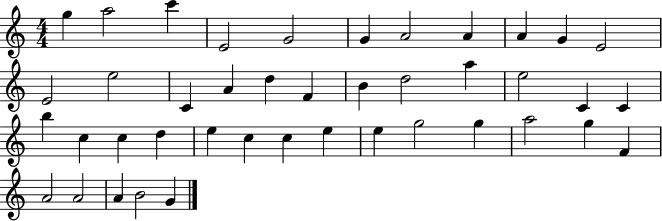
{
  \clef treble
  \numericTimeSignature
  \time 4/4
  \key c \major
  g''4 a''2 c'''4 | e'2 g'2 | g'4 a'2 a'4 | a'4 g'4 e'2 | \break e'2 e''2 | c'4 a'4 d''4 f'4 | b'4 d''2 a''4 | e''2 c'4 c'4 | \break b''4 c''4 c''4 d''4 | e''4 c''4 c''4 e''4 | e''4 g''2 g''4 | a''2 g''4 f'4 | \break a'2 a'2 | a'4 b'2 g'4 | \bar "|."
}